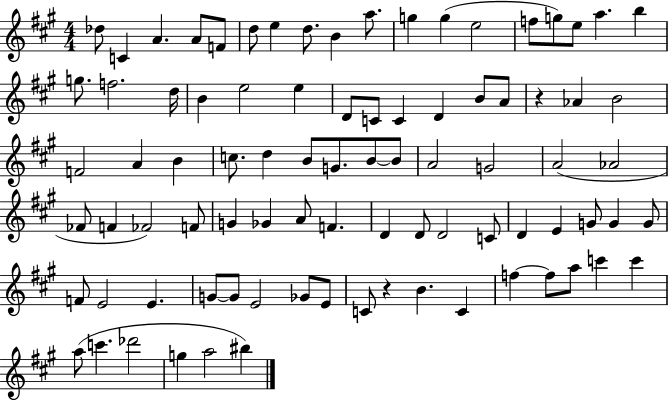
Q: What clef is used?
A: treble